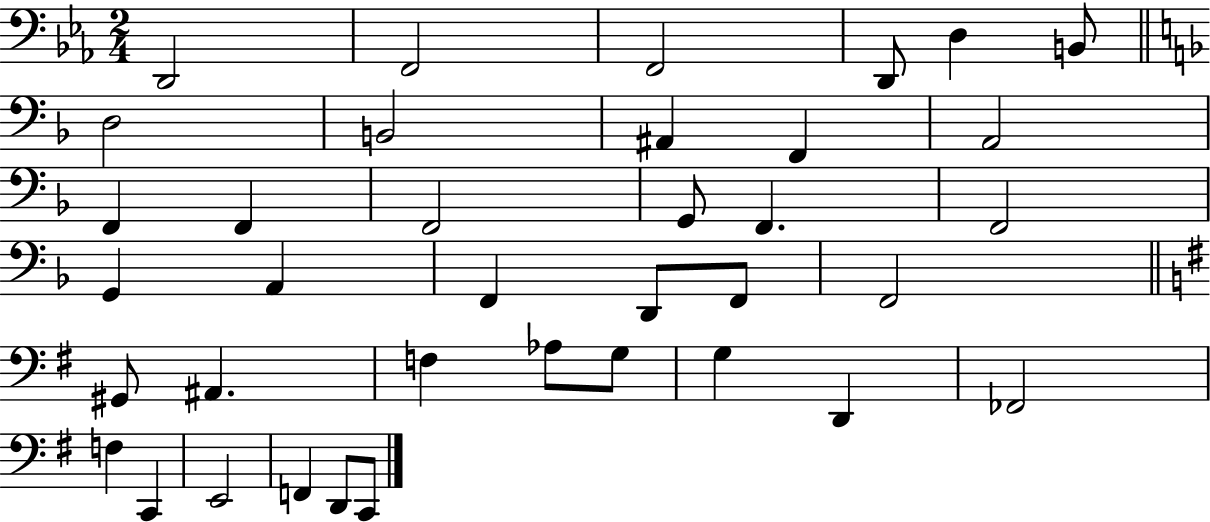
{
  \clef bass
  \numericTimeSignature
  \time 2/4
  \key ees \major
  d,2 | f,2 | f,2 | d,8 d4 b,8 | \break \bar "||" \break \key f \major d2 | b,2 | ais,4 f,4 | a,2 | \break f,4 f,4 | f,2 | g,8 f,4. | f,2 | \break g,4 a,4 | f,4 d,8 f,8 | f,2 | \bar "||" \break \key g \major gis,8 ais,4. | f4 aes8 g8 | g4 d,4 | fes,2 | \break f4 c,4 | e,2 | f,4 d,8 c,8 | \bar "|."
}